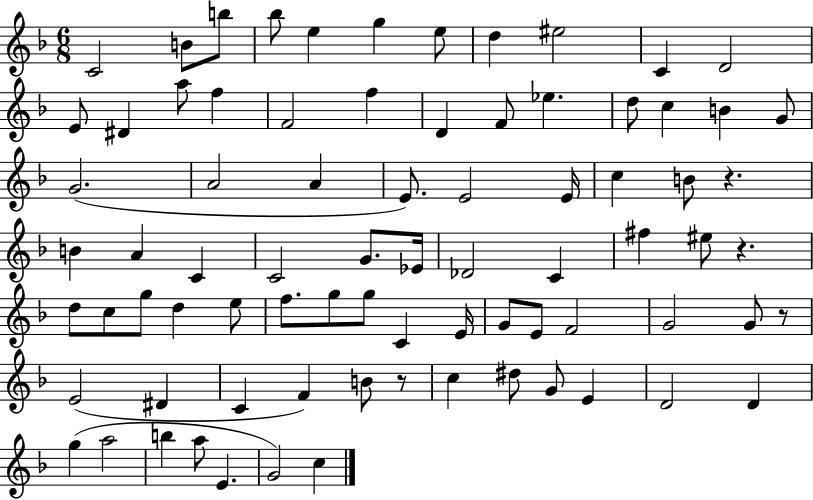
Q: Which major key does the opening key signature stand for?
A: F major